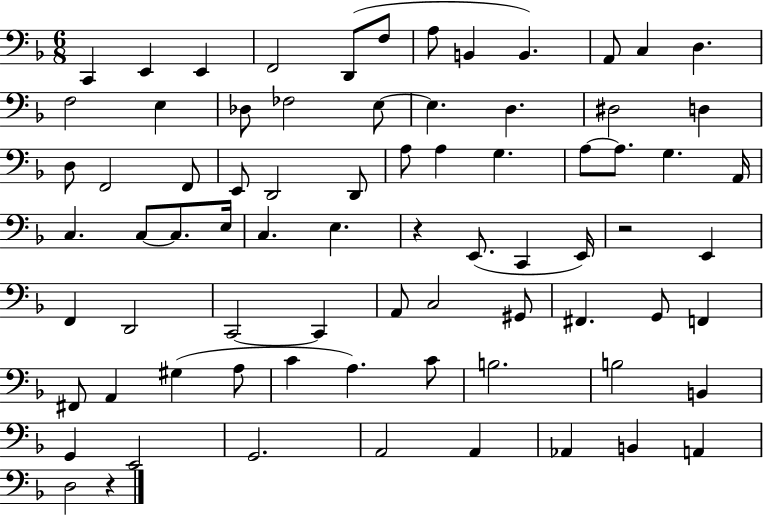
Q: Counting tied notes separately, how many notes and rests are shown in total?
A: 76